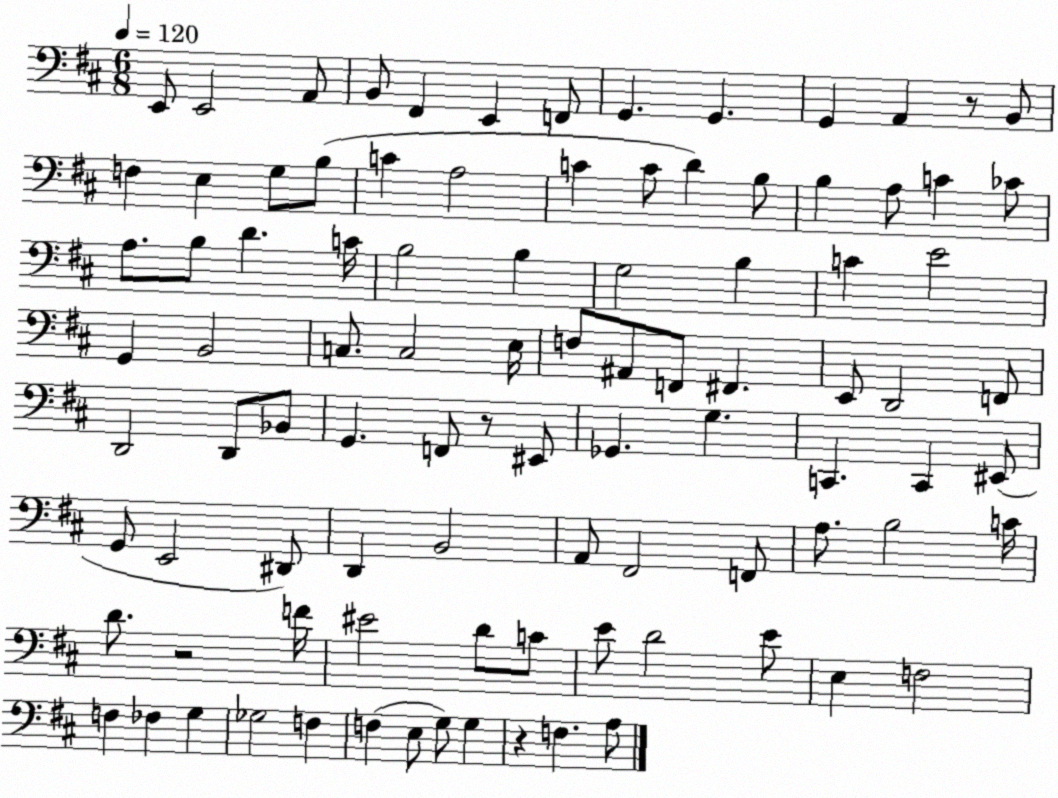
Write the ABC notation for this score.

X:1
T:
M:6/8
L:1/8
Q:1/4=120
K:D clef=bass
E,, E,,4 A,, | B,, F,,2 E,,2 =F,, | G,,3 G,,3 | G,,2 A,,2 z B,, |
=F,2 E,2 G, (B, | =C2 A,4 | =C2 =C D2) B, | B,2 A, =C2 _C |
A,3/2 B, D3 =C/2 | B,4 B,2 | G,4 B,2 | =C2 E4 |
G,,2 B,,4 | =C,3/2 =C,4 E,/2 | =F, ^A,, =F,, ^F,,3 | E,, D,,4 =F,, |
D,,4 D,, _B,, | G,,3 =F,, z ^E,, | _G,,3 =G,3 | =C,,3 =C,,2 (^E,, |
G,, E,,4 ^D,,) | D,,2 B,,4 | A,, F,,4 =F,, | A,3/2 B,4 =C/2 |
D3/2 z4 =F/2 | ^E4 D =C | E D4 E | E,2 =F,4 |
=F,2 _F,2 G,2 | _G,4 =F,2 | (=F,2 E, G,) G,2 | z2 =F,3 A, |]